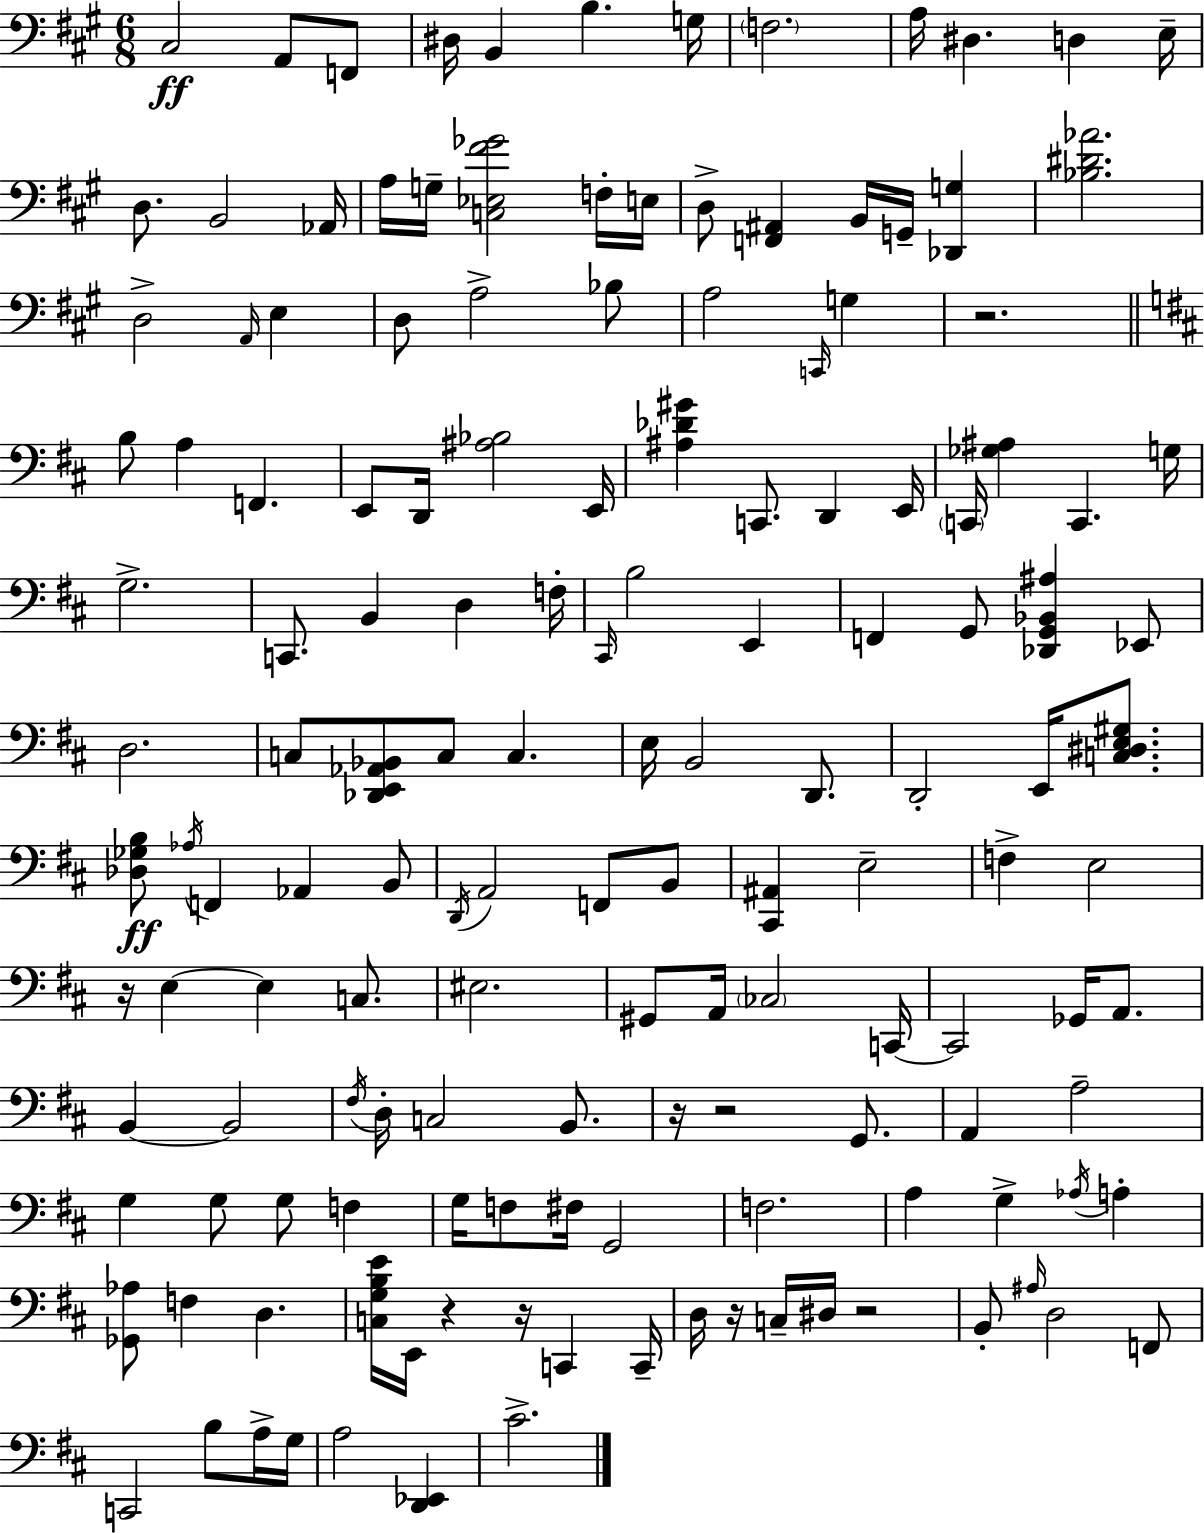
X:1
T:
M:6/8
L:1/8
K:A clef=bass
!ff!C,4 A,, =F,, | ^D,/2 B,,2 B,3 =G,/2 | =F,6 | A,/2 ^D,3 =D,2 !tenuto!E,/2 |
D,3/2 B,,4 _A,,/2 | A,/2 !tenuto!=G,/2 [=C,_E,F_G]4 .=F,/2 =E,/2 | !accent!D, [=F,,^A,,]2 B,,/2 !tenuto!=G,,/2 [_D,,=G,]2 | [_B,^D_A]6 |
!accent!D,4 {A,,/2} E,2 | D, !accent!A,4 _B, | A,4 {=C,,/2} =G,2 | z6 ||
K:D clef=bass
B, A,2 =F,,3 | E,, D,,/2 [^A,_B,]4 E,,/2 | [^A,_D^G]2 =C,,3/2 =D,,2 E,,/2 | =C,,/2 [_G,^A,]2 =C,,3 =G,/2 |
!accent!G,6 | =C,,3/2 B,,2 D,2 .=F,/2 | {C,,/2} B,4 E,,2 | =F,,2 G,, [_D,,G,,_B,,^A,]2 _E,, |
D,6 | =C, [_D,,E,,_A,,_B,,] =C, =C,3 | E,/2 B,,4 D,,3/2 | .D,,4 E,,/2 [=C,^D,E,^G,]3/2 |
!ff![_D,_G,B,] {/_A,/2} =F,,2 _A,,2 B,, | {/D,,/2} A,,4 =F,, B,, | [C,,^A,,]2 !tenuto!E,4 | !accent!=F,2 E,4 |
z/2 E,2- E,2 =C,3/2 | ^E,6 | ^G,, A,,/2 _C,4 =C,,/2- | =C,,4 _G,,/2 A,,3/2 |
B,,2- B,,4 | {/F,/2} .D,/2 =C,4 B,,3/2 | z/2 z4 G,,3/2 | A,,2 !tenuto!A,4 |
G,2 G, G, =F,2 | G,/2 =F, ^F,/2 G,,4 | =F,6 | A,2 !accent!G,2 {/_A,/2} .=A,2 |
[_G,,_A,] =F,2 D,3 | [=C,G,B,E]/2 E,,/2 z2 z/2 =C,,2 !tenuto!=C,,/2 | D,/2 z/2 !tenuto!=C,/2 ^D,/2 z4 | .B,, {^A,/2} D,4 =F,, |
=C,,4 B, !accent!A,/2 G,/2 | A,4 [D,,_E,,]2 | !accent!C6 |]